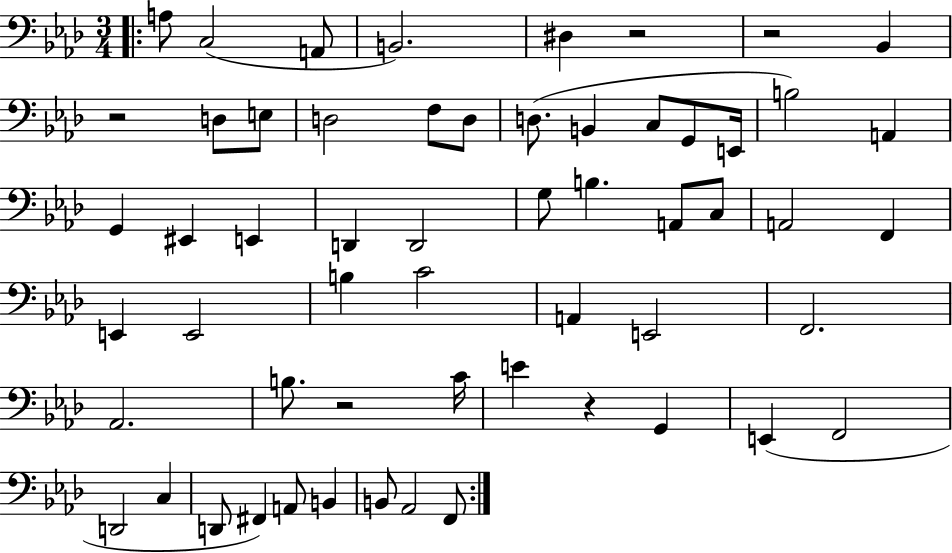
{
  \clef bass
  \numericTimeSignature
  \time 3/4
  \key aes \major
  \repeat volta 2 { \bar ".|:" a8 c2( a,8 | b,2.) | dis4 r2 | r2 bes,4 | \break r2 d8 e8 | d2 f8 d8 | d8.( b,4 c8 g,8 e,16 | b2) a,4 | \break g,4 eis,4 e,4 | d,4 d,2 | g8 b4. a,8 c8 | a,2 f,4 | \break e,4 e,2 | b4 c'2 | a,4 e,2 | f,2. | \break aes,2. | b8. r2 c'16 | e'4 r4 g,4 | e,4( f,2 | \break d,2 c4 | d,8 fis,4) a,8 b,4 | b,8 aes,2 f,8 | }
}